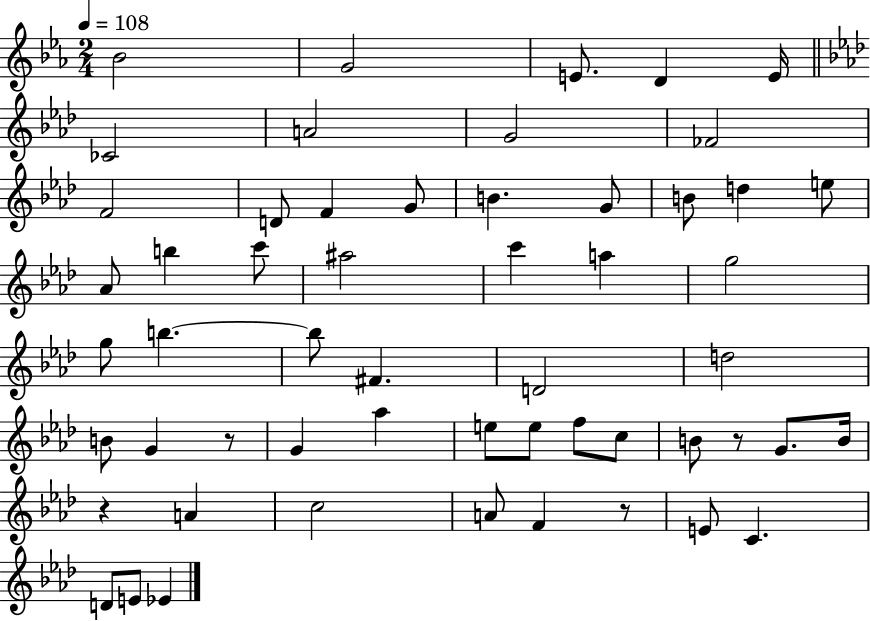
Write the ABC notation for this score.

X:1
T:
M:2/4
L:1/8
Q:1/4=108
K:Eb
B4 | G4 | =E3/2 D2 =E/2 ||
K:Ab
_C4 | =A4 | G4 | _F4 |
F4 | =D F2 G | =B3 G | =B =d2 =e |
A =b2 c' | ^a4 | c'2 =a2 | g4 |
g =b3- | =b ^F3 | =D4 | =d4 |
=B G2 z | G2 a2 | =e =e f c | =B z G3/2 =B/2 |
z2 =A2 | c4 | =A F2 z | =E C3 |
=D =E _E2 |]